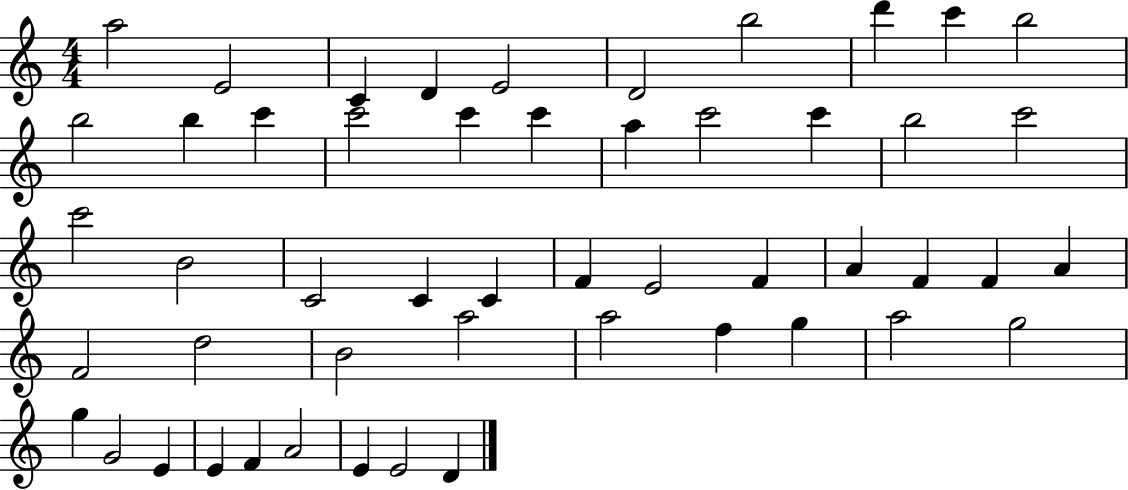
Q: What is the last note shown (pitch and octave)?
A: D4